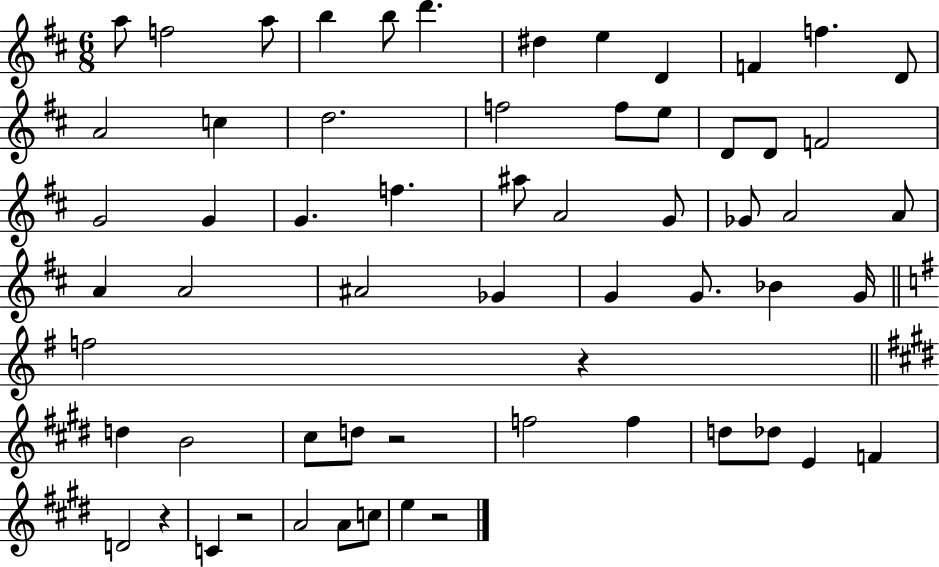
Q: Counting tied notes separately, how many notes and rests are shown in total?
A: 61